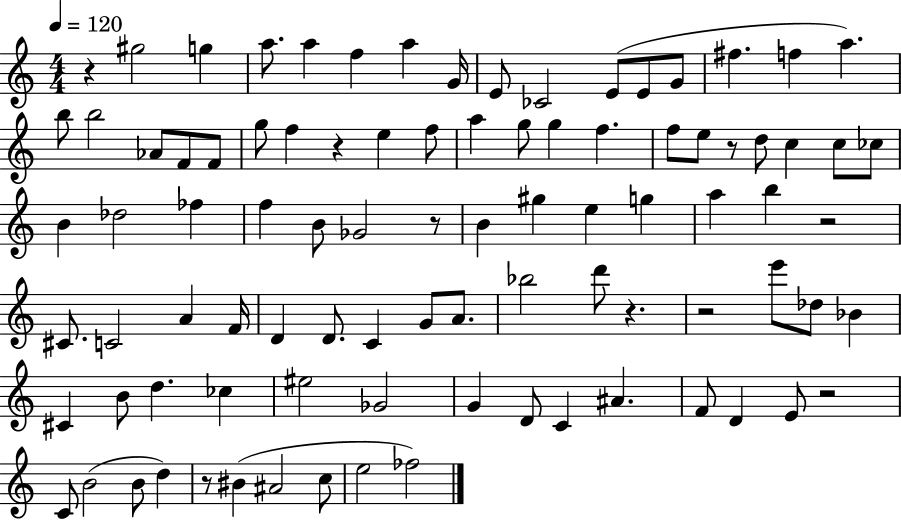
R/q G#5/h G5/q A5/e. A5/q F5/q A5/q G4/s E4/e Cb4/h E4/e E4/e G4/e F#5/q. F5/q A5/q. B5/e B5/h Ab4/e F4/e F4/e G5/e F5/q R/q E5/q F5/e A5/q G5/e G5/q F5/q. F5/e E5/e R/e D5/e C5/q C5/e Cb5/e B4/q Db5/h Fb5/q F5/q B4/e Gb4/h R/e B4/q G#5/q E5/q G5/q A5/q B5/q R/h C#4/e. C4/h A4/q F4/s D4/q D4/e. C4/q G4/e A4/e. Bb5/h D6/e R/q. R/h E6/e Db5/e Bb4/q C#4/q B4/e D5/q. Cb5/q E#5/h Gb4/h G4/q D4/e C4/q A#4/q. F4/e D4/q E4/e R/h C4/e B4/h B4/e D5/q R/e B#4/q A#4/h C5/e E5/h Fb5/h